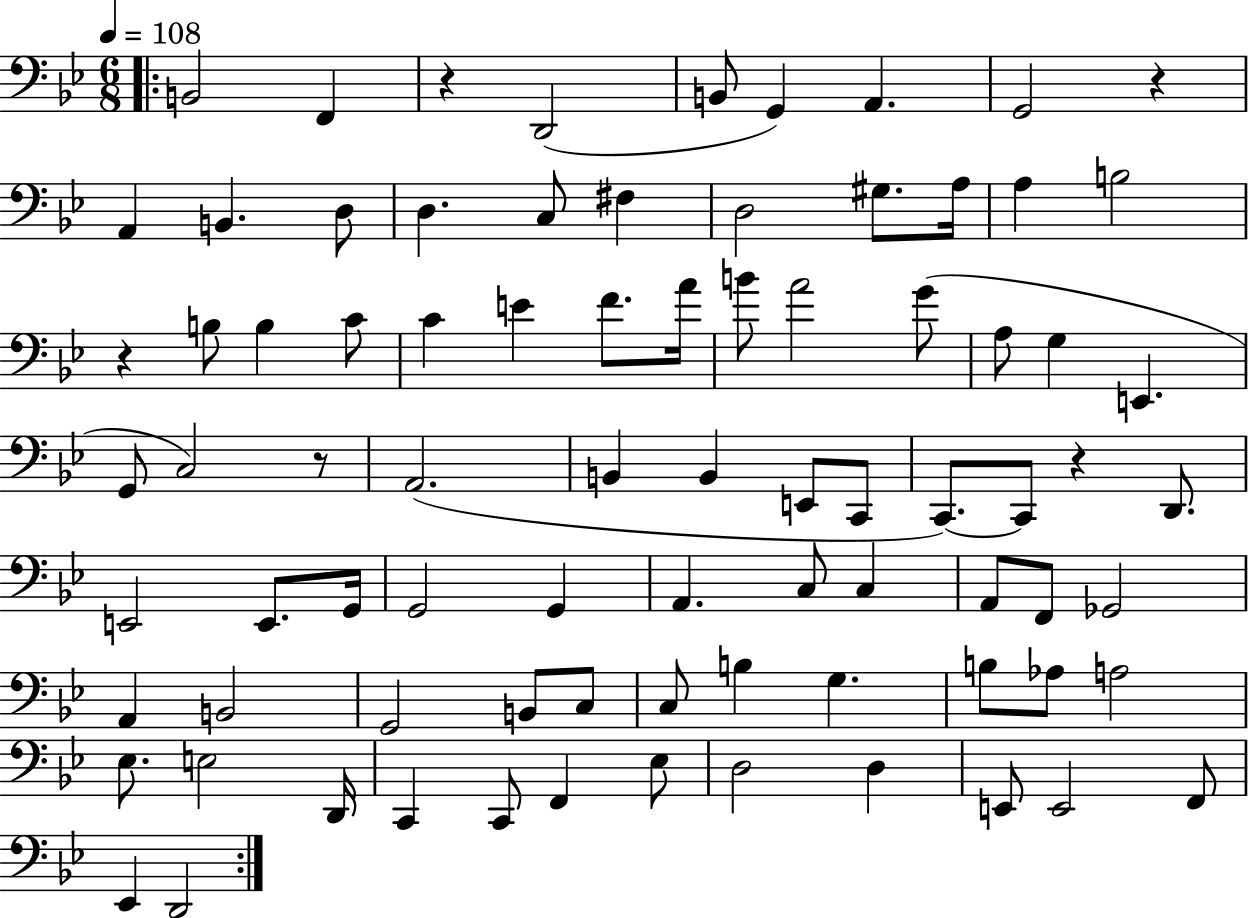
{
  \clef bass
  \numericTimeSignature
  \time 6/8
  \key bes \major
  \tempo 4 = 108
  \repeat volta 2 { \bar ".|:" b,2 f,4 | r4 d,2( | b,8 g,4) a,4. | g,2 r4 | \break a,4 b,4. d8 | d4. c8 fis4 | d2 gis8. a16 | a4 b2 | \break r4 b8 b4 c'8 | c'4 e'4 f'8. a'16 | b'8 a'2 g'8( | a8 g4 e,4. | \break g,8 c2) r8 | a,2.( | b,4 b,4 e,8 c,8 | c,8.~) c,8 r4 d,8. | \break e,2 e,8. g,16 | g,2 g,4 | a,4. c8 c4 | a,8 f,8 ges,2 | \break a,4 b,2 | g,2 b,8 c8 | c8 b4 g4. | b8 aes8 a2 | \break ees8. e2 d,16 | c,4 c,8 f,4 ees8 | d2 d4 | e,8 e,2 f,8 | \break ees,4 d,2 | }
}